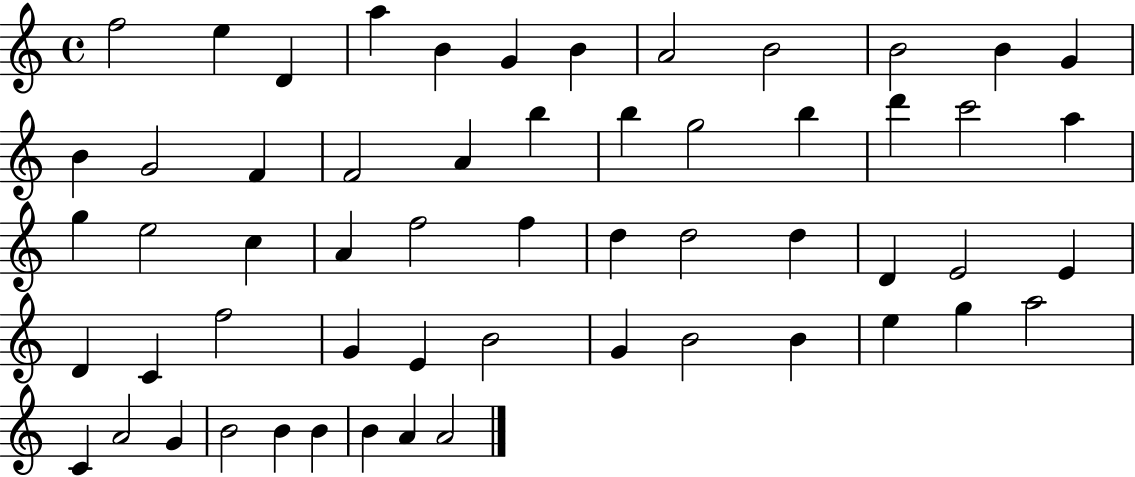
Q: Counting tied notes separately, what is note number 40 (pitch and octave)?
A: G4